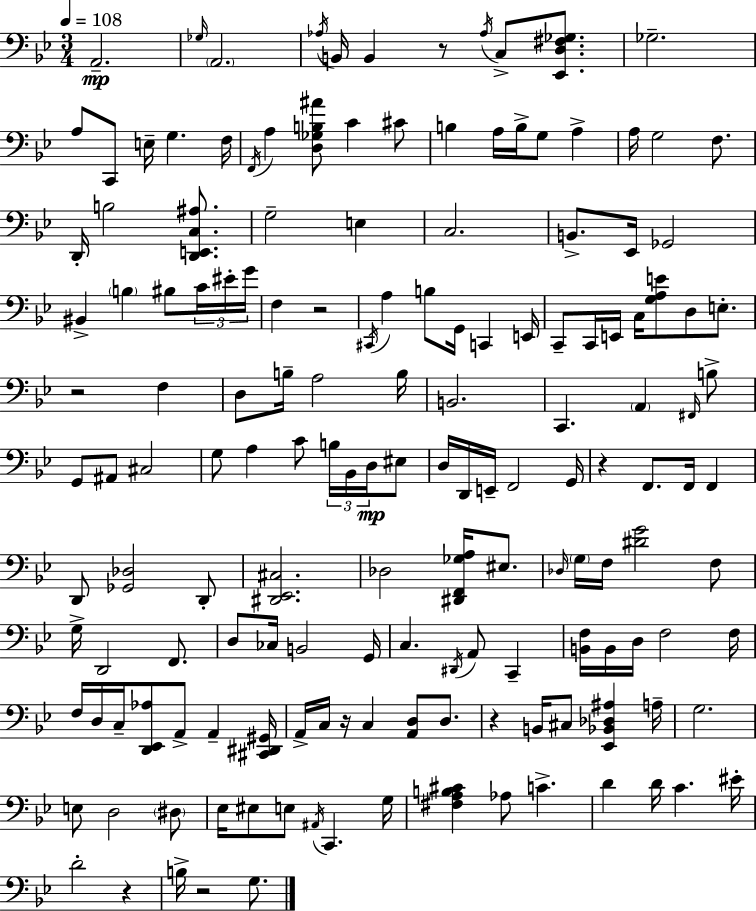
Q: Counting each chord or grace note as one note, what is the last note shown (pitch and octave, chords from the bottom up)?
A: G3